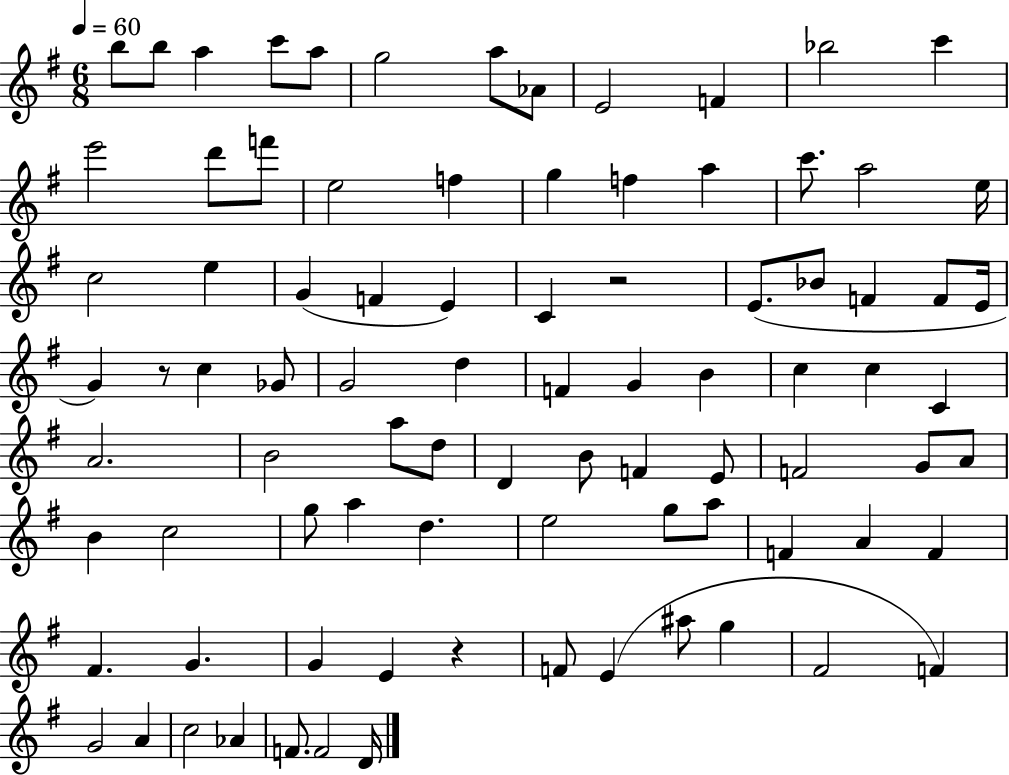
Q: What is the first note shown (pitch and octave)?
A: B5